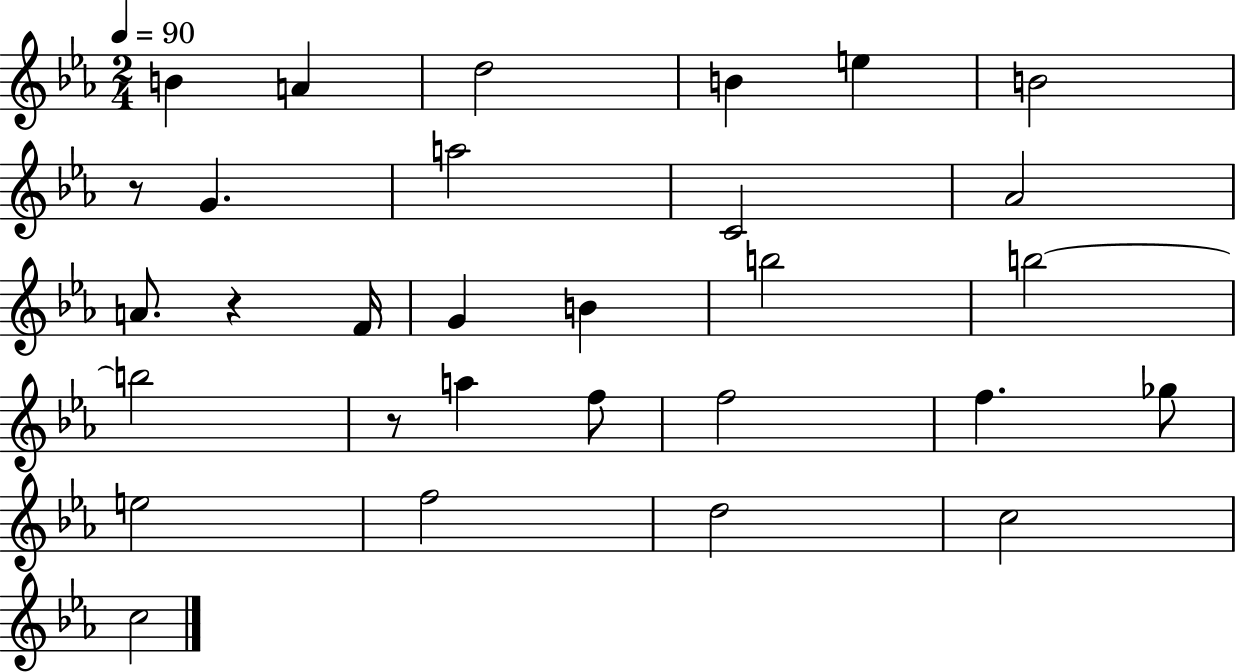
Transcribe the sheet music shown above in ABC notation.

X:1
T:
M:2/4
L:1/8
Q:1/4=90
K:Eb
=B2 =A2 | d4 | =B2 =e2 | =B4 |
z G3 | =a4 | C4 | A4 |
=A3/2 z2 F/2 | G2 =B2 | =b4 | =b4- |
=b4 | z =a2 f | f4 | f3 _g |
=e4 | f4 | d4 | c4 |
c4 |]